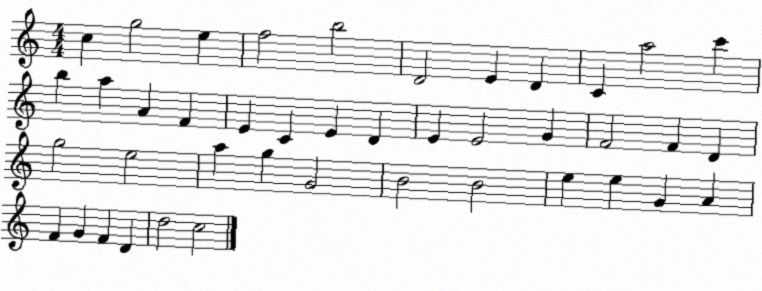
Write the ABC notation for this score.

X:1
T:
M:4/4
L:1/8
K:C
c2 g4 e2 | f4 b4 | D4 E2 D2 | C2 a4 c'2 |
b2 a2 A2 F2 | E2 C2 E2 D2 | E2 E4 G2 | F4 F2 D2 |
g4 e4 | a2 g2 G4 | B4 B4 | e2 e2 G2 A2 |
F2 G2 F2 D2 | d4 c4 |]